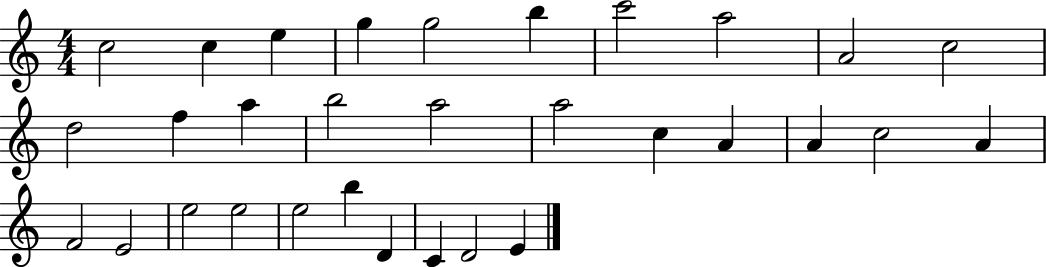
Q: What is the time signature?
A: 4/4